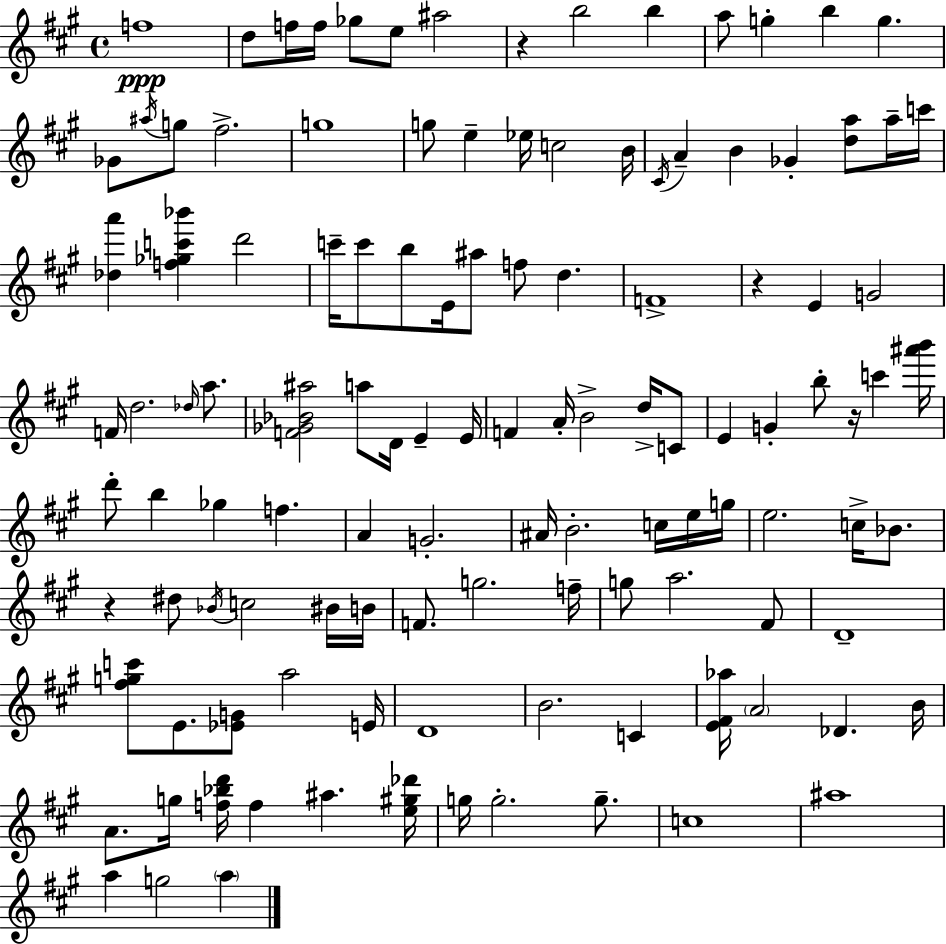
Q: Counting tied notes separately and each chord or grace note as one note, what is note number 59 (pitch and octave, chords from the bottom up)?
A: G4